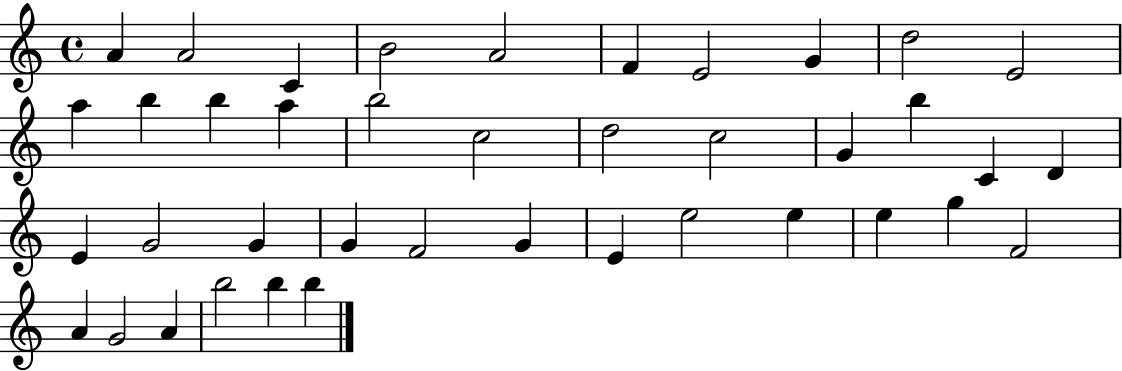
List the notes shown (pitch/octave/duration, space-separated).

A4/q A4/h C4/q B4/h A4/h F4/q E4/h G4/q D5/h E4/h A5/q B5/q B5/q A5/q B5/h C5/h D5/h C5/h G4/q B5/q C4/q D4/q E4/q G4/h G4/q G4/q F4/h G4/q E4/q E5/h E5/q E5/q G5/q F4/h A4/q G4/h A4/q B5/h B5/q B5/q